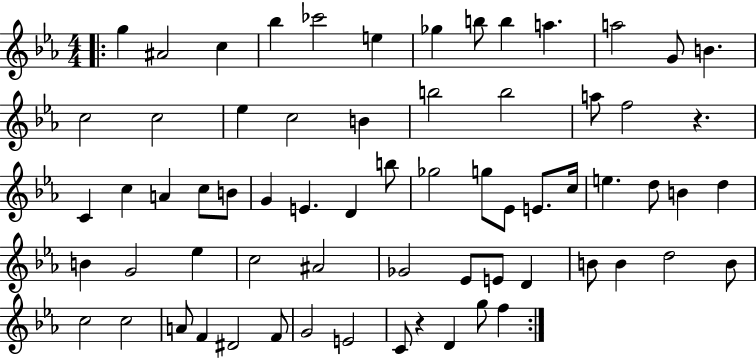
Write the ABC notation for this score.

X:1
T:
M:4/4
L:1/8
K:Eb
|: g2 ^A4 c2 | b2 _c'4 =e2 | _g2 =b =b2 =a3 | =a4 G =B3 |
c4 c4 | e2 c4 =B2 | =b4 =b4 | =a f4 z3 |
C2 c2 =A2 c =B | G2 =E3 D2 =b | _g4 =g E =E3/2 c/2 | =e3 d =B2 d2 |
=B2 G4 e2 | c4 ^A4 | _G4 E =E D2 | =B =B2 d4 =B |
c4 c4 | =A F2 ^D4 F | G4 =E4 | C z2 D2 g f2 :|